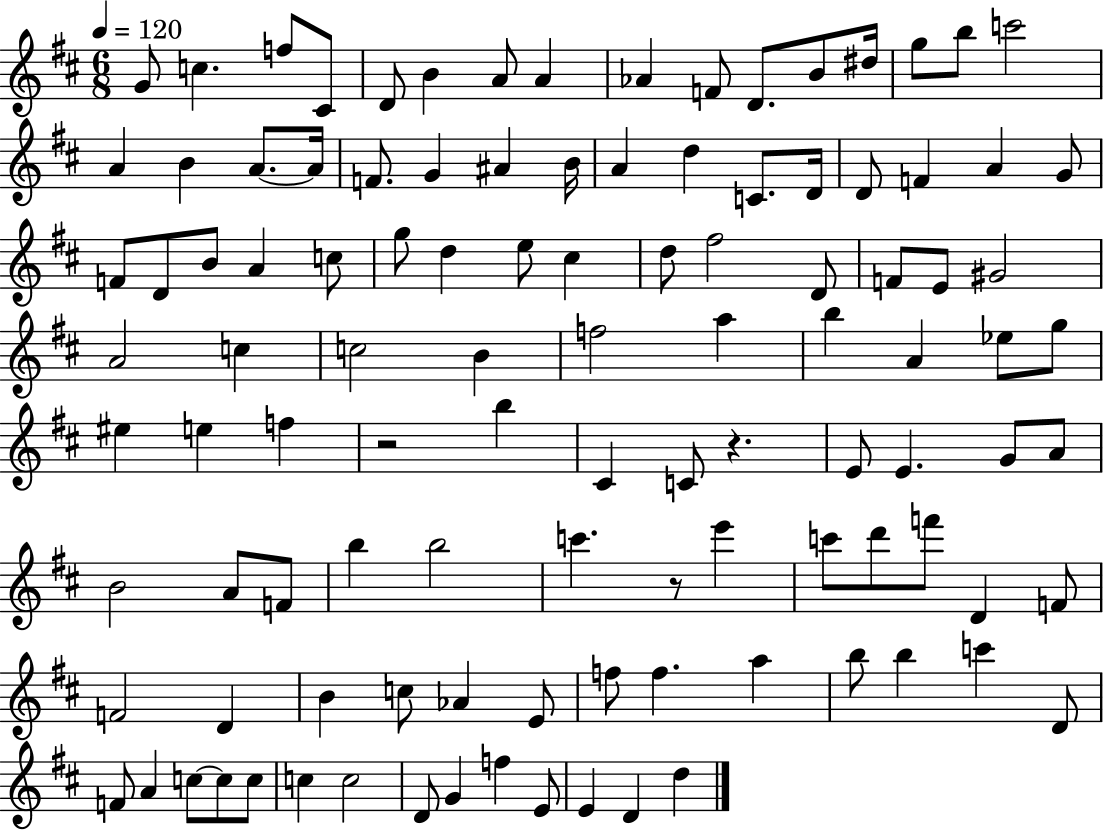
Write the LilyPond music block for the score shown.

{
  \clef treble
  \numericTimeSignature
  \time 6/8
  \key d \major
  \tempo 4 = 120
  g'8 c''4. f''8 cis'8 | d'8 b'4 a'8 a'4 | aes'4 f'8 d'8. b'8 dis''16 | g''8 b''8 c'''2 | \break a'4 b'4 a'8.~ a'16 | f'8. g'4 ais'4 b'16 | a'4 d''4 c'8. d'16 | d'8 f'4 a'4 g'8 | \break f'8 d'8 b'8 a'4 c''8 | g''8 d''4 e''8 cis''4 | d''8 fis''2 d'8 | f'8 e'8 gis'2 | \break a'2 c''4 | c''2 b'4 | f''2 a''4 | b''4 a'4 ees''8 g''8 | \break eis''4 e''4 f''4 | r2 b''4 | cis'4 c'8 r4. | e'8 e'4. g'8 a'8 | \break b'2 a'8 f'8 | b''4 b''2 | c'''4. r8 e'''4 | c'''8 d'''8 f'''8 d'4 f'8 | \break f'2 d'4 | b'4 c''8 aes'4 e'8 | f''8 f''4. a''4 | b''8 b''4 c'''4 d'8 | \break f'8 a'4 c''8~ c''8 c''8 | c''4 c''2 | d'8 g'4 f''4 e'8 | e'4 d'4 d''4 | \break \bar "|."
}